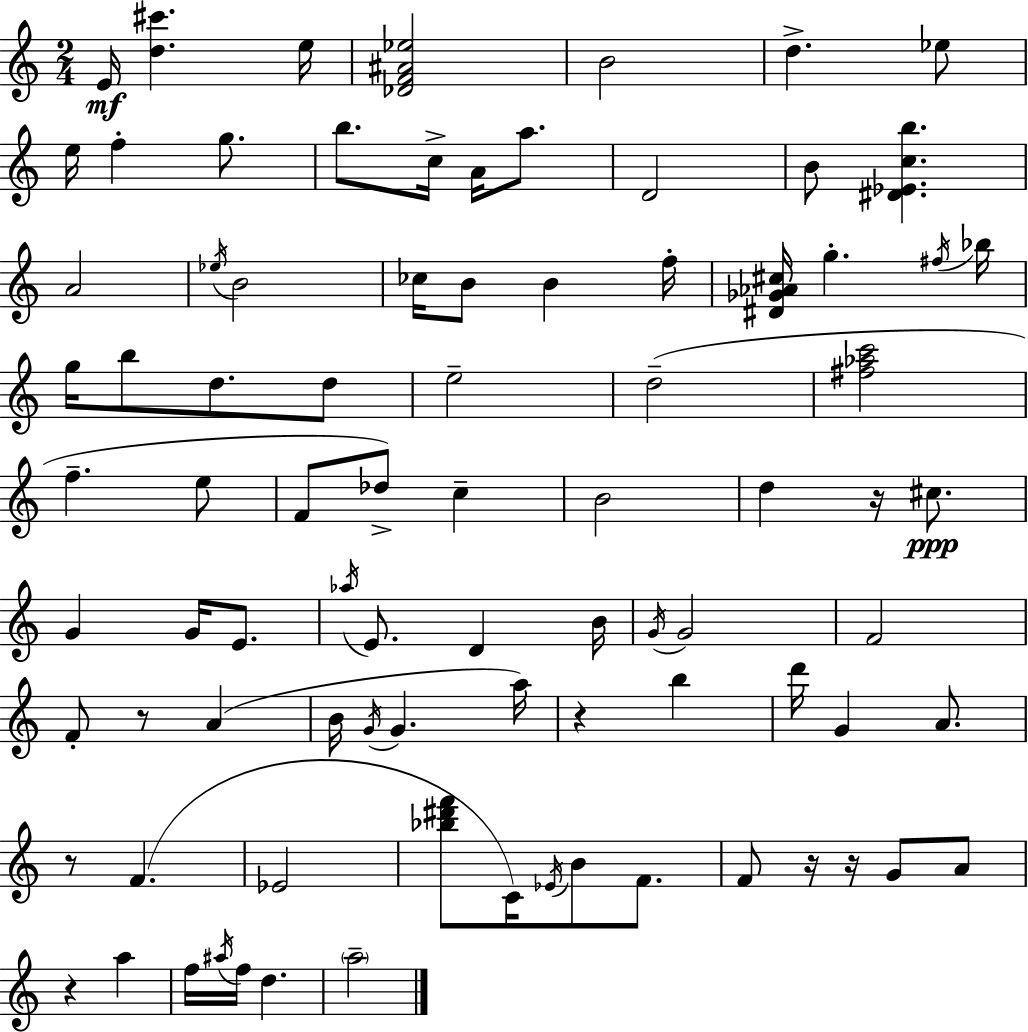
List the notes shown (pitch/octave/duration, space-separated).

E4/s [D5,C#6]/q. E5/s [Db4,F4,A#4,Eb5]/h B4/h D5/q. Eb5/e E5/s F5/q G5/e. B5/e. C5/s A4/s A5/e. D4/h B4/e [D#4,Eb4,C5,B5]/q. A4/h {Eb5/s} B4/h Cb5/s B4/e B4/q F5/s [D#4,Gb4,Ab4,C#5]/s G5/q. {F#5/s} Bb5/s G5/s B5/e D5/e. D5/e E5/h D5/h [F#5,Ab5,C6]/h F5/q. E5/e F4/e Db5/e C5/q B4/h D5/q R/s C#5/e. G4/q G4/s E4/e. {Ab5/s} E4/e. D4/q B4/s {G4/s} G4/h F4/h F4/e R/e A4/q B4/s {G4/s} G4/q. A5/s R/q B5/q D6/s G4/q A4/e. R/e F4/q. Eb4/h [Bb5,D#6,F6]/e C4/s {Eb4/s} B4/e F4/e. F4/e R/s R/s G4/e A4/e R/q A5/q F5/s {A#5/s} F5/s D5/q. A5/h